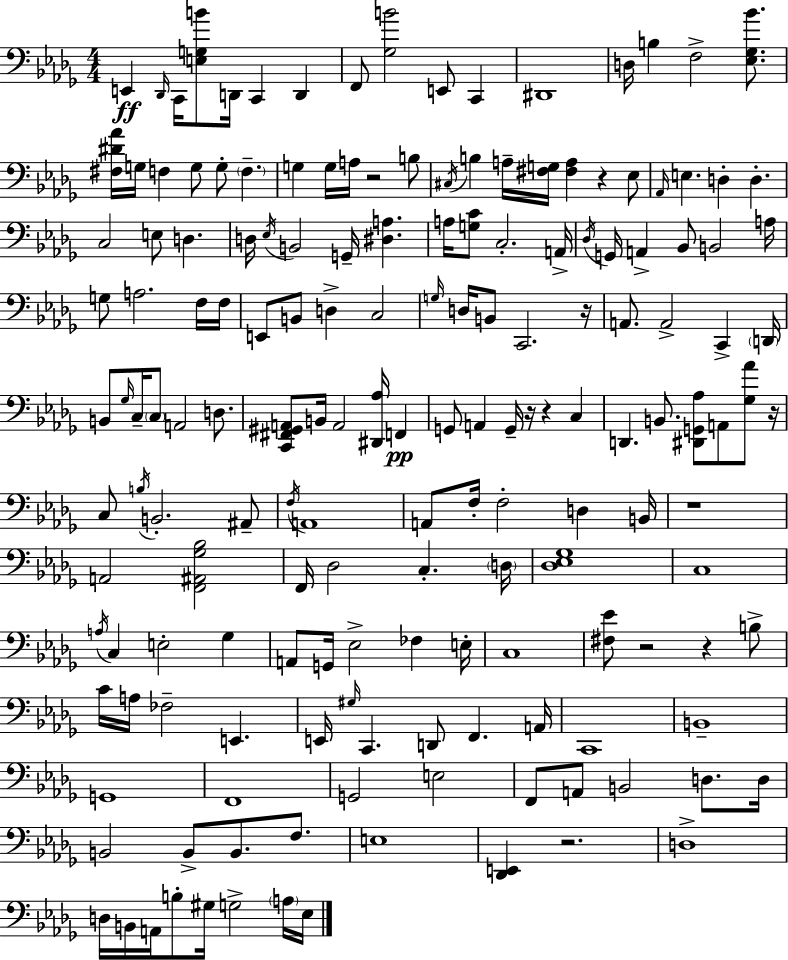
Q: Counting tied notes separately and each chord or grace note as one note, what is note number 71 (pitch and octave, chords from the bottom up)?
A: B2